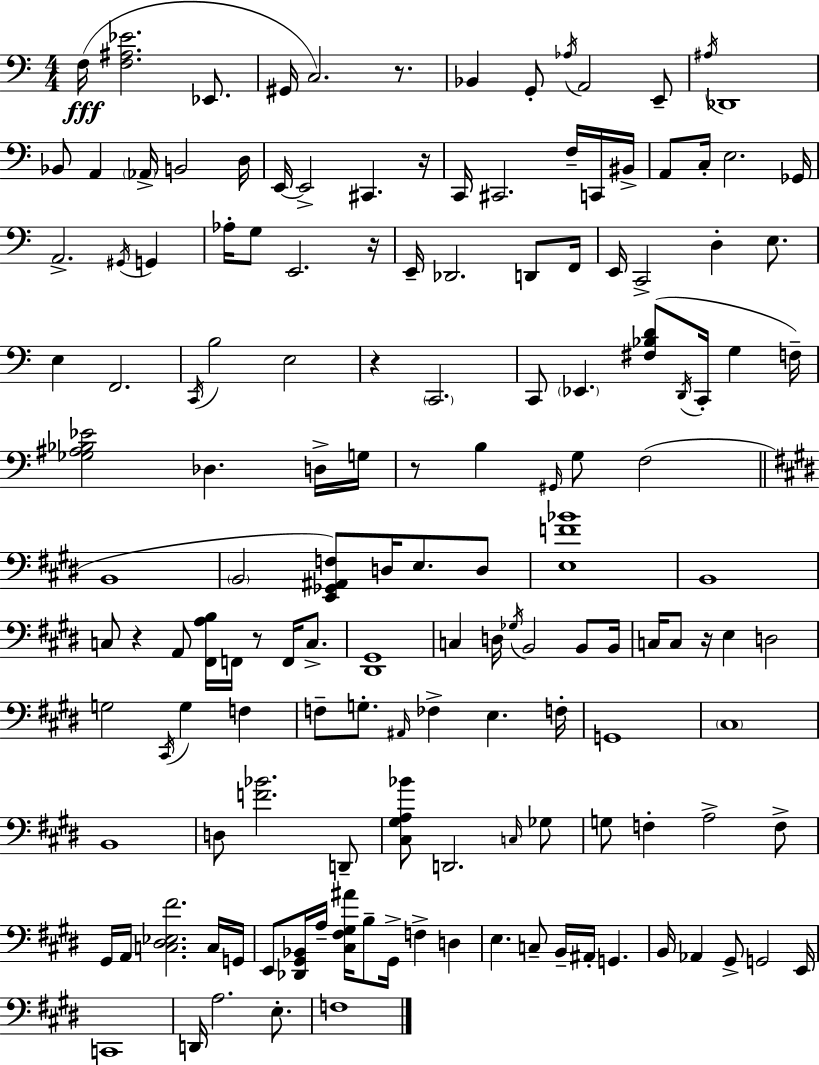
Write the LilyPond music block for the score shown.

{
  \clef bass
  \numericTimeSignature
  \time 4/4
  \key a \minor
  f16(\fff <f ais ees'>2. ees,8. | gis,16 c2.) r8. | bes,4 g,8-. \acciaccatura { aes16 } a,2 e,8-- | \acciaccatura { ais16 } des,1 | \break bes,8 a,4 \parenthesize aes,16-> b,2 d16 | e,16~ e,2-> cis,4. r16 | c,16 cis,2. f16-- c,16 bis,16-> | a,8 c16-. e2. ges,16 | \break a,2.-> \acciaccatura { gis,16 } g,4 | aes16-. g8 e,2. r16 | e,16-- des,2. d,8 f,16 | e,16 c,2-> d4-. e8. | \break e4 f,2. | \acciaccatura { c,16 } b2 e2 | r4 \parenthesize c,2. | c,8 \parenthesize ees,4. <fis bes d'>8( \acciaccatura { d,16 } c,16-. g4 f16--) | \break <ges ais bes ees'>2 des4. d16-> g16 | r8 b4 \grace { gis,16 } g8 f2( | \bar "||" \break \key e \major b,1 | \parenthesize b,2 <e, ges, ais, f>8) d16 e8. d8 | <e f' bes'>1 | b,1 | \break c8 r4 a,8 <fis, a b>16 f,16 r8 f,16 c8.-> | <dis, gis,>1 | c4 d16 \acciaccatura { ges16 } b,2 b,8 b,16 | c16 c8 r16 e4 d2 | \break g2 \acciaccatura { cis,16 } g4 f4 | f8-- g8.-. \grace { ais,16 } fes4-> e4. f16-. | g,1 | \parenthesize cis1 | \break b,1 | d8 <f' bes'>2. d,8-- | <cis gis a bes'>8 d,2. \grace { c16 } ges8 | g8 f4-. a2-> f8-> | \break gis,16 a,16 <c dis ees fis'>2. c16 g,16 | e,8 <des, gis, bes,>16 a16-- <cis fis gis ais'>16 b8-- gis,16-> f4-> d4 | e4. c8-- b,16-- ais,16-. g,4. | b,16 aes,4 gis,8-> g,2 e,16 | \break c,1 | d,16 a2. e8.-. | f1 | \bar "|."
}